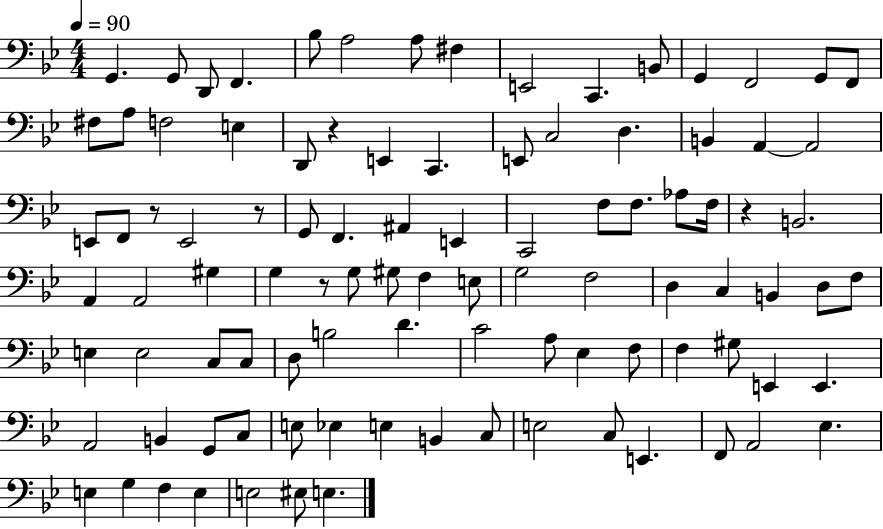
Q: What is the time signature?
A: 4/4